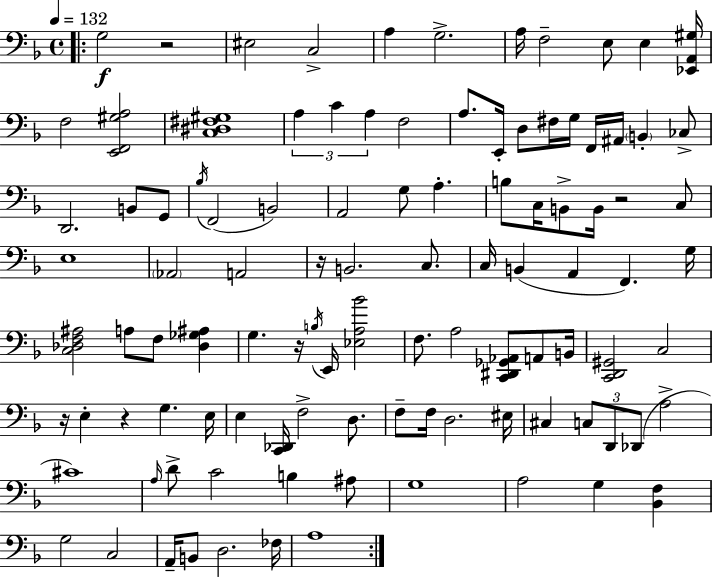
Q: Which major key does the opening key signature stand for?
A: F major